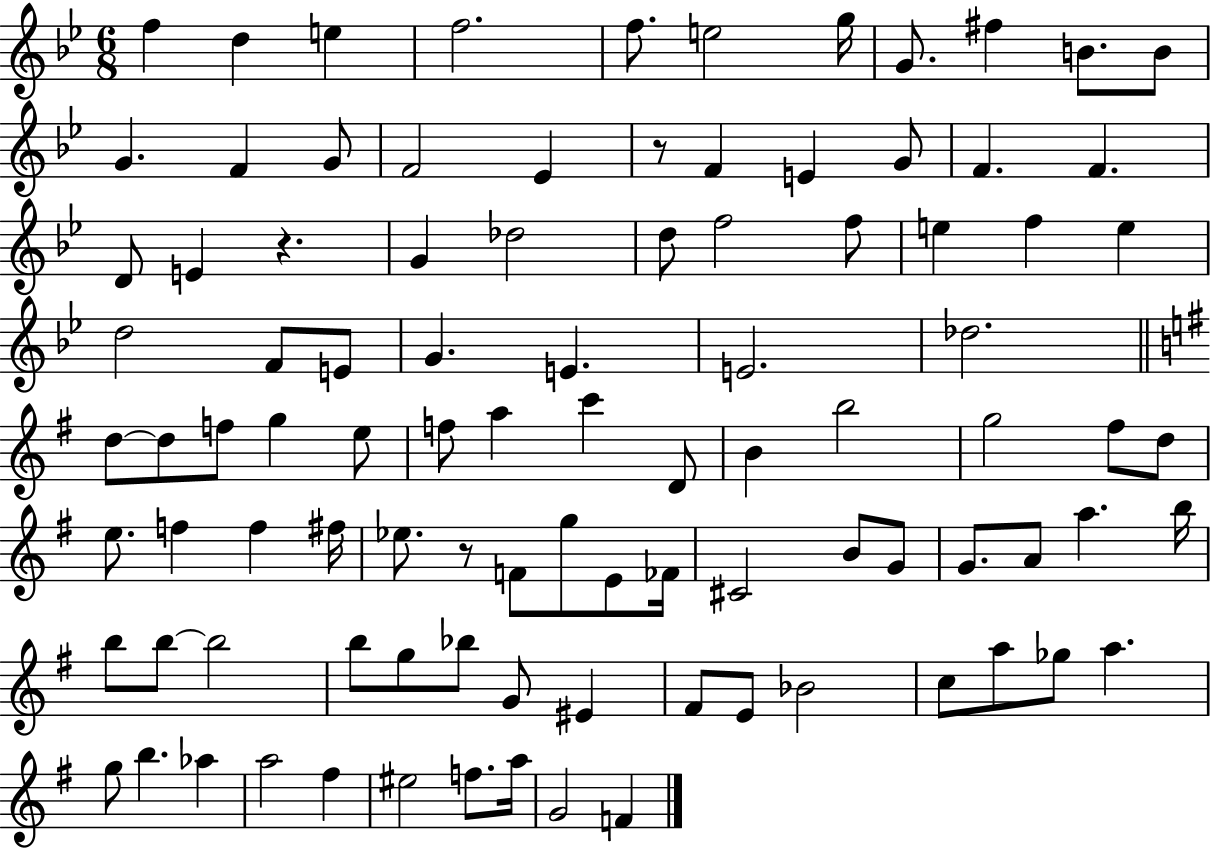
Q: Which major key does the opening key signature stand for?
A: Bb major